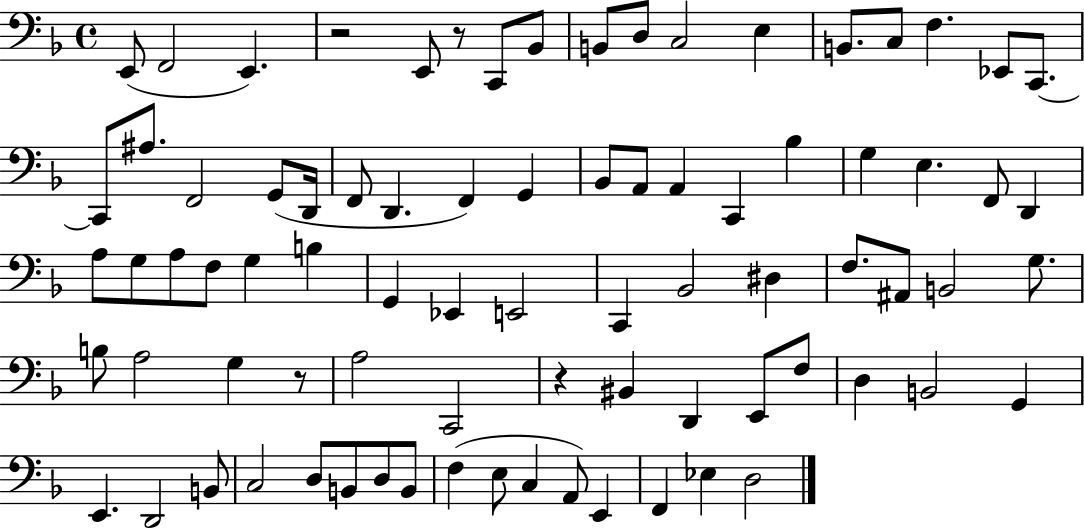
{
  \clef bass
  \time 4/4
  \defaultTimeSignature
  \key f \major
  e,8( f,2 e,4.) | r2 e,8 r8 c,8 bes,8 | b,8 d8 c2 e4 | b,8. c8 f4. ees,8 c,8.~ | \break c,8 ais8. f,2 g,8( d,16 | f,8 d,4. f,4) g,4 | bes,8 a,8 a,4 c,4 bes4 | g4 e4. f,8 d,4 | \break a8 g8 a8 f8 g4 b4 | g,4 ees,4 e,2 | c,4 bes,2 dis4 | f8. ais,8 b,2 g8. | \break b8 a2 g4 r8 | a2 c,2 | r4 bis,4 d,4 e,8 f8 | d4 b,2 g,4 | \break e,4. d,2 b,8 | c2 d8 b,8 d8 b,8 | f4( e8 c4 a,8) e,4 | f,4 ees4 d2 | \break \bar "|."
}